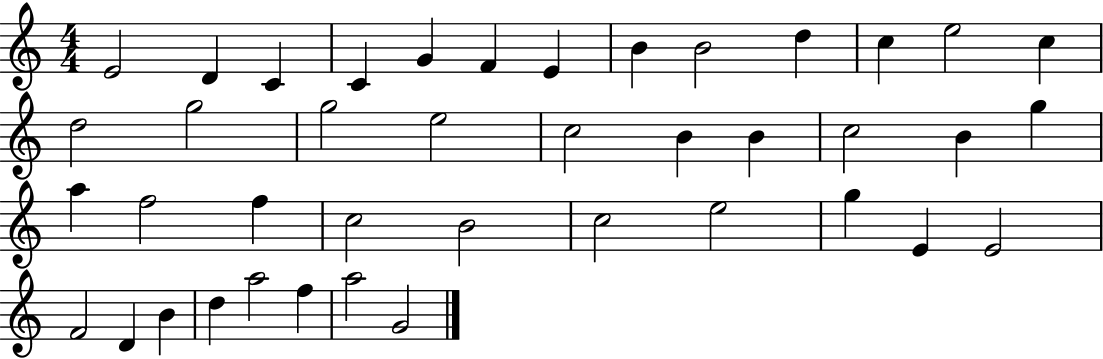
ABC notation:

X:1
T:
M:4/4
L:1/8
K:C
E4 D2 C2 | C2 G2 F2 E2 | B2 B4 d2 | c2 e4 c2 |
d4 g4 | g4 e4 | c4 B2 B2 | c4 B2 g2 |
a2 f4 f2 | c4 B4 | c4 e4 | g2 E2 E4 |
F4 D2 B2 | d2 a4 f2 | a4 G4 |]